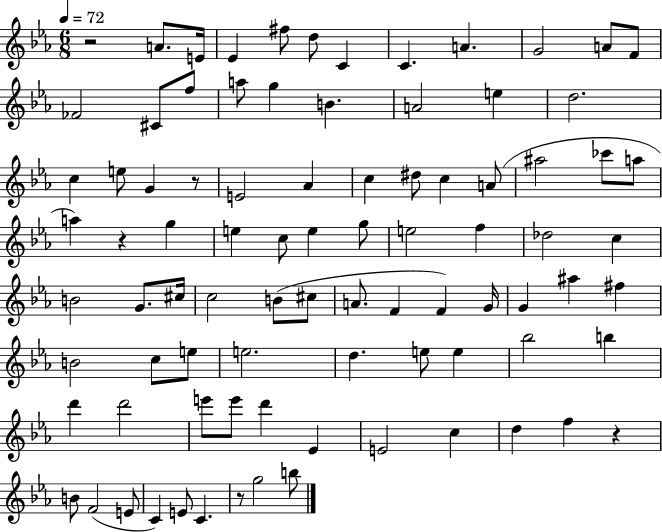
{
  \clef treble
  \numericTimeSignature
  \time 6/8
  \key ees \major
  \tempo 4 = 72
  r2 a'8. e'16 | ees'4 fis''8 d''8 c'4 | c'4. a'4. | g'2 a'8 f'8 | \break fes'2 cis'8 f''8 | a''8 g''4 b'4. | a'2 e''4 | d''2. | \break c''4 e''8 g'4 r8 | e'2 aes'4 | c''4 dis''8 c''4 a'8( | ais''2 ces'''8 a''8 | \break a''4) r4 g''4 | e''4 c''8 e''4 g''8 | e''2 f''4 | des''2 c''4 | \break b'2 g'8. cis''16 | c''2 b'8( cis''8 | a'8. f'4 f'4) g'16 | g'4 ais''4 fis''4 | \break b'2 c''8 e''8 | e''2. | d''4. e''8 e''4 | bes''2 b''4 | \break d'''4 d'''2 | e'''8 e'''8 d'''4 ees'4 | e'2 c''4 | d''4 f''4 r4 | \break b'8 f'2( e'8 | c'4) e'8 c'4. | r8 g''2 b''8 | \bar "|."
}